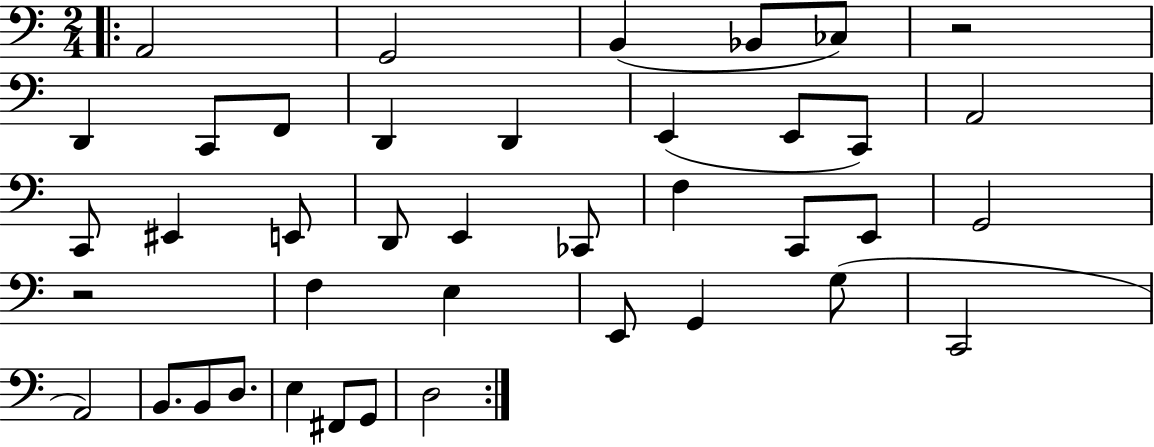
X:1
T:
M:2/4
L:1/8
K:C clef=bass
|: A,,4 | G,,4 | (B,,2 _B,, _C,) | z4 |
D,,2 C,, F,, | D,,2 D,,2 | (E,,2 E,, C,,) | A,,4 |
C,, ^E,,2 =E,, | D,, E,,2 _C,, | F,2 C,, E,, | G,,4 |
z4 | F,2 E,2 | E,, G,,2 (G, | C,,4 |
A,,4) | B,,3/2 B,, D,3/2 | E,2 ^F,, G,, | D,4 :|